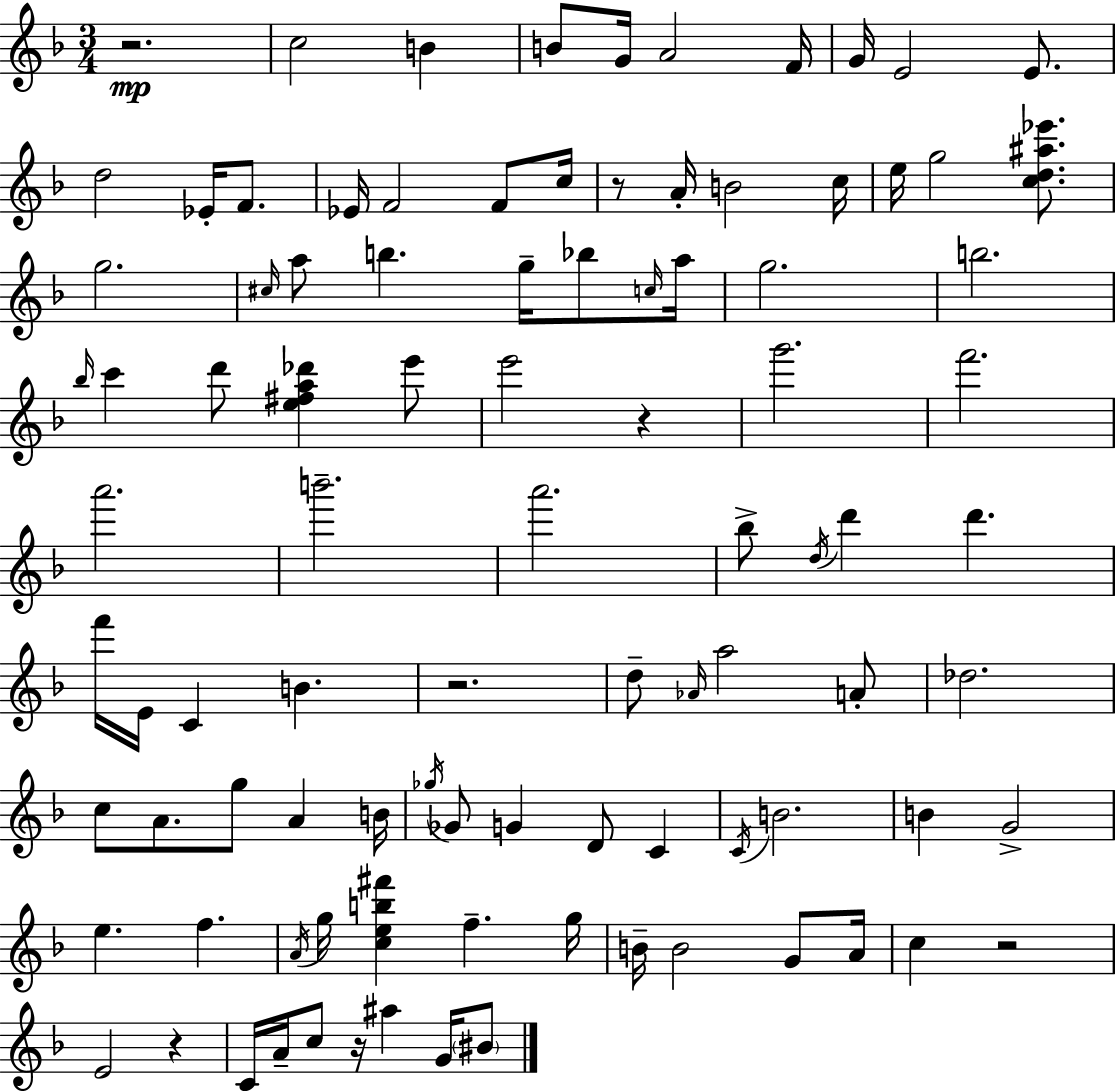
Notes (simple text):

R/h. C5/h B4/q B4/e G4/s A4/h F4/s G4/s E4/h E4/e. D5/h Eb4/s F4/e. Eb4/s F4/h F4/e C5/s R/e A4/s B4/h C5/s E5/s G5/h [C5,D5,A#5,Eb6]/e. G5/h. {C#5/s} A5/e B5/q. G5/s Bb5/e {C5/s} A5/s G5/h. B5/h. {Bb5/s} C6/q D6/e [E5,F#5,A5,Db6]/q E6/e E6/h R/q G6/h. F6/h. A6/h. B6/h. A6/h. Bb5/e {D5/s} D6/q D6/q. F6/s E4/s C4/q B4/q. R/h. D5/e {Ab4/s} A5/h A4/e Db5/h. C5/e A4/e. G5/e A4/q B4/s {Gb5/s} Gb4/e G4/q D4/e C4/q {C4/s} B4/h. B4/q G4/h E5/q. F5/q. {A4/s} G5/s [C5,E5,B5,F#6]/q F5/q. G5/s B4/s B4/h G4/e A4/s C5/q R/h E4/h R/q C4/s A4/s C5/e R/s A#5/q G4/s B#4/e